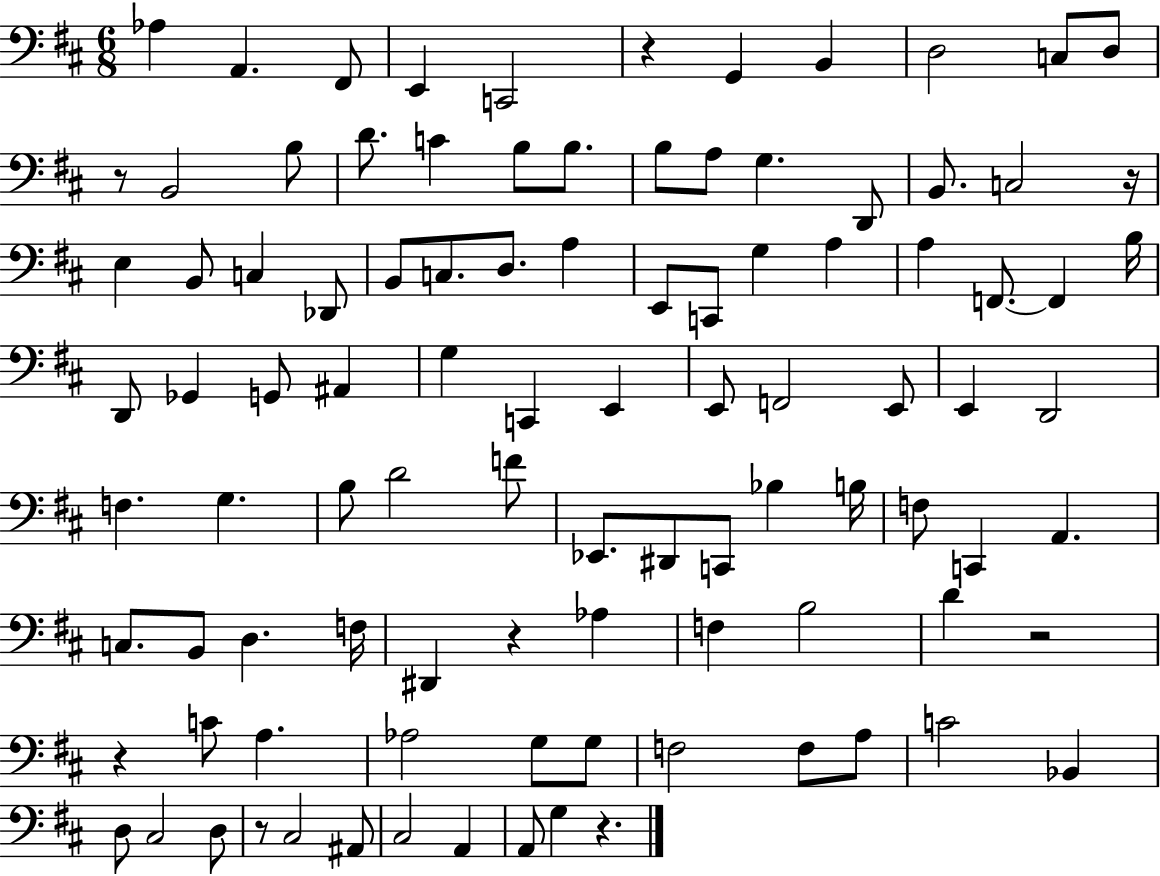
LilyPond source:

{
  \clef bass
  \numericTimeSignature
  \time 6/8
  \key d \major
  aes4 a,4. fis,8 | e,4 c,2 | r4 g,4 b,4 | d2 c8 d8 | \break r8 b,2 b8 | d'8. c'4 b8 b8. | b8 a8 g4. d,8 | b,8. c2 r16 | \break e4 b,8 c4 des,8 | b,8 c8. d8. a4 | e,8 c,8 g4 a4 | a4 f,8.~ f,4 b16 | \break d,8 ges,4 g,8 ais,4 | g4 c,4 e,4 | e,8 f,2 e,8 | e,4 d,2 | \break f4. g4. | b8 d'2 f'8 | ees,8. dis,8 c,8 bes4 b16 | f8 c,4 a,4. | \break c8. b,8 d4. f16 | dis,4 r4 aes4 | f4 b2 | d'4 r2 | \break r4 c'8 a4. | aes2 g8 g8 | f2 f8 a8 | c'2 bes,4 | \break d8 cis2 d8 | r8 cis2 ais,8 | cis2 a,4 | a,8 g4 r4. | \break \bar "|."
}